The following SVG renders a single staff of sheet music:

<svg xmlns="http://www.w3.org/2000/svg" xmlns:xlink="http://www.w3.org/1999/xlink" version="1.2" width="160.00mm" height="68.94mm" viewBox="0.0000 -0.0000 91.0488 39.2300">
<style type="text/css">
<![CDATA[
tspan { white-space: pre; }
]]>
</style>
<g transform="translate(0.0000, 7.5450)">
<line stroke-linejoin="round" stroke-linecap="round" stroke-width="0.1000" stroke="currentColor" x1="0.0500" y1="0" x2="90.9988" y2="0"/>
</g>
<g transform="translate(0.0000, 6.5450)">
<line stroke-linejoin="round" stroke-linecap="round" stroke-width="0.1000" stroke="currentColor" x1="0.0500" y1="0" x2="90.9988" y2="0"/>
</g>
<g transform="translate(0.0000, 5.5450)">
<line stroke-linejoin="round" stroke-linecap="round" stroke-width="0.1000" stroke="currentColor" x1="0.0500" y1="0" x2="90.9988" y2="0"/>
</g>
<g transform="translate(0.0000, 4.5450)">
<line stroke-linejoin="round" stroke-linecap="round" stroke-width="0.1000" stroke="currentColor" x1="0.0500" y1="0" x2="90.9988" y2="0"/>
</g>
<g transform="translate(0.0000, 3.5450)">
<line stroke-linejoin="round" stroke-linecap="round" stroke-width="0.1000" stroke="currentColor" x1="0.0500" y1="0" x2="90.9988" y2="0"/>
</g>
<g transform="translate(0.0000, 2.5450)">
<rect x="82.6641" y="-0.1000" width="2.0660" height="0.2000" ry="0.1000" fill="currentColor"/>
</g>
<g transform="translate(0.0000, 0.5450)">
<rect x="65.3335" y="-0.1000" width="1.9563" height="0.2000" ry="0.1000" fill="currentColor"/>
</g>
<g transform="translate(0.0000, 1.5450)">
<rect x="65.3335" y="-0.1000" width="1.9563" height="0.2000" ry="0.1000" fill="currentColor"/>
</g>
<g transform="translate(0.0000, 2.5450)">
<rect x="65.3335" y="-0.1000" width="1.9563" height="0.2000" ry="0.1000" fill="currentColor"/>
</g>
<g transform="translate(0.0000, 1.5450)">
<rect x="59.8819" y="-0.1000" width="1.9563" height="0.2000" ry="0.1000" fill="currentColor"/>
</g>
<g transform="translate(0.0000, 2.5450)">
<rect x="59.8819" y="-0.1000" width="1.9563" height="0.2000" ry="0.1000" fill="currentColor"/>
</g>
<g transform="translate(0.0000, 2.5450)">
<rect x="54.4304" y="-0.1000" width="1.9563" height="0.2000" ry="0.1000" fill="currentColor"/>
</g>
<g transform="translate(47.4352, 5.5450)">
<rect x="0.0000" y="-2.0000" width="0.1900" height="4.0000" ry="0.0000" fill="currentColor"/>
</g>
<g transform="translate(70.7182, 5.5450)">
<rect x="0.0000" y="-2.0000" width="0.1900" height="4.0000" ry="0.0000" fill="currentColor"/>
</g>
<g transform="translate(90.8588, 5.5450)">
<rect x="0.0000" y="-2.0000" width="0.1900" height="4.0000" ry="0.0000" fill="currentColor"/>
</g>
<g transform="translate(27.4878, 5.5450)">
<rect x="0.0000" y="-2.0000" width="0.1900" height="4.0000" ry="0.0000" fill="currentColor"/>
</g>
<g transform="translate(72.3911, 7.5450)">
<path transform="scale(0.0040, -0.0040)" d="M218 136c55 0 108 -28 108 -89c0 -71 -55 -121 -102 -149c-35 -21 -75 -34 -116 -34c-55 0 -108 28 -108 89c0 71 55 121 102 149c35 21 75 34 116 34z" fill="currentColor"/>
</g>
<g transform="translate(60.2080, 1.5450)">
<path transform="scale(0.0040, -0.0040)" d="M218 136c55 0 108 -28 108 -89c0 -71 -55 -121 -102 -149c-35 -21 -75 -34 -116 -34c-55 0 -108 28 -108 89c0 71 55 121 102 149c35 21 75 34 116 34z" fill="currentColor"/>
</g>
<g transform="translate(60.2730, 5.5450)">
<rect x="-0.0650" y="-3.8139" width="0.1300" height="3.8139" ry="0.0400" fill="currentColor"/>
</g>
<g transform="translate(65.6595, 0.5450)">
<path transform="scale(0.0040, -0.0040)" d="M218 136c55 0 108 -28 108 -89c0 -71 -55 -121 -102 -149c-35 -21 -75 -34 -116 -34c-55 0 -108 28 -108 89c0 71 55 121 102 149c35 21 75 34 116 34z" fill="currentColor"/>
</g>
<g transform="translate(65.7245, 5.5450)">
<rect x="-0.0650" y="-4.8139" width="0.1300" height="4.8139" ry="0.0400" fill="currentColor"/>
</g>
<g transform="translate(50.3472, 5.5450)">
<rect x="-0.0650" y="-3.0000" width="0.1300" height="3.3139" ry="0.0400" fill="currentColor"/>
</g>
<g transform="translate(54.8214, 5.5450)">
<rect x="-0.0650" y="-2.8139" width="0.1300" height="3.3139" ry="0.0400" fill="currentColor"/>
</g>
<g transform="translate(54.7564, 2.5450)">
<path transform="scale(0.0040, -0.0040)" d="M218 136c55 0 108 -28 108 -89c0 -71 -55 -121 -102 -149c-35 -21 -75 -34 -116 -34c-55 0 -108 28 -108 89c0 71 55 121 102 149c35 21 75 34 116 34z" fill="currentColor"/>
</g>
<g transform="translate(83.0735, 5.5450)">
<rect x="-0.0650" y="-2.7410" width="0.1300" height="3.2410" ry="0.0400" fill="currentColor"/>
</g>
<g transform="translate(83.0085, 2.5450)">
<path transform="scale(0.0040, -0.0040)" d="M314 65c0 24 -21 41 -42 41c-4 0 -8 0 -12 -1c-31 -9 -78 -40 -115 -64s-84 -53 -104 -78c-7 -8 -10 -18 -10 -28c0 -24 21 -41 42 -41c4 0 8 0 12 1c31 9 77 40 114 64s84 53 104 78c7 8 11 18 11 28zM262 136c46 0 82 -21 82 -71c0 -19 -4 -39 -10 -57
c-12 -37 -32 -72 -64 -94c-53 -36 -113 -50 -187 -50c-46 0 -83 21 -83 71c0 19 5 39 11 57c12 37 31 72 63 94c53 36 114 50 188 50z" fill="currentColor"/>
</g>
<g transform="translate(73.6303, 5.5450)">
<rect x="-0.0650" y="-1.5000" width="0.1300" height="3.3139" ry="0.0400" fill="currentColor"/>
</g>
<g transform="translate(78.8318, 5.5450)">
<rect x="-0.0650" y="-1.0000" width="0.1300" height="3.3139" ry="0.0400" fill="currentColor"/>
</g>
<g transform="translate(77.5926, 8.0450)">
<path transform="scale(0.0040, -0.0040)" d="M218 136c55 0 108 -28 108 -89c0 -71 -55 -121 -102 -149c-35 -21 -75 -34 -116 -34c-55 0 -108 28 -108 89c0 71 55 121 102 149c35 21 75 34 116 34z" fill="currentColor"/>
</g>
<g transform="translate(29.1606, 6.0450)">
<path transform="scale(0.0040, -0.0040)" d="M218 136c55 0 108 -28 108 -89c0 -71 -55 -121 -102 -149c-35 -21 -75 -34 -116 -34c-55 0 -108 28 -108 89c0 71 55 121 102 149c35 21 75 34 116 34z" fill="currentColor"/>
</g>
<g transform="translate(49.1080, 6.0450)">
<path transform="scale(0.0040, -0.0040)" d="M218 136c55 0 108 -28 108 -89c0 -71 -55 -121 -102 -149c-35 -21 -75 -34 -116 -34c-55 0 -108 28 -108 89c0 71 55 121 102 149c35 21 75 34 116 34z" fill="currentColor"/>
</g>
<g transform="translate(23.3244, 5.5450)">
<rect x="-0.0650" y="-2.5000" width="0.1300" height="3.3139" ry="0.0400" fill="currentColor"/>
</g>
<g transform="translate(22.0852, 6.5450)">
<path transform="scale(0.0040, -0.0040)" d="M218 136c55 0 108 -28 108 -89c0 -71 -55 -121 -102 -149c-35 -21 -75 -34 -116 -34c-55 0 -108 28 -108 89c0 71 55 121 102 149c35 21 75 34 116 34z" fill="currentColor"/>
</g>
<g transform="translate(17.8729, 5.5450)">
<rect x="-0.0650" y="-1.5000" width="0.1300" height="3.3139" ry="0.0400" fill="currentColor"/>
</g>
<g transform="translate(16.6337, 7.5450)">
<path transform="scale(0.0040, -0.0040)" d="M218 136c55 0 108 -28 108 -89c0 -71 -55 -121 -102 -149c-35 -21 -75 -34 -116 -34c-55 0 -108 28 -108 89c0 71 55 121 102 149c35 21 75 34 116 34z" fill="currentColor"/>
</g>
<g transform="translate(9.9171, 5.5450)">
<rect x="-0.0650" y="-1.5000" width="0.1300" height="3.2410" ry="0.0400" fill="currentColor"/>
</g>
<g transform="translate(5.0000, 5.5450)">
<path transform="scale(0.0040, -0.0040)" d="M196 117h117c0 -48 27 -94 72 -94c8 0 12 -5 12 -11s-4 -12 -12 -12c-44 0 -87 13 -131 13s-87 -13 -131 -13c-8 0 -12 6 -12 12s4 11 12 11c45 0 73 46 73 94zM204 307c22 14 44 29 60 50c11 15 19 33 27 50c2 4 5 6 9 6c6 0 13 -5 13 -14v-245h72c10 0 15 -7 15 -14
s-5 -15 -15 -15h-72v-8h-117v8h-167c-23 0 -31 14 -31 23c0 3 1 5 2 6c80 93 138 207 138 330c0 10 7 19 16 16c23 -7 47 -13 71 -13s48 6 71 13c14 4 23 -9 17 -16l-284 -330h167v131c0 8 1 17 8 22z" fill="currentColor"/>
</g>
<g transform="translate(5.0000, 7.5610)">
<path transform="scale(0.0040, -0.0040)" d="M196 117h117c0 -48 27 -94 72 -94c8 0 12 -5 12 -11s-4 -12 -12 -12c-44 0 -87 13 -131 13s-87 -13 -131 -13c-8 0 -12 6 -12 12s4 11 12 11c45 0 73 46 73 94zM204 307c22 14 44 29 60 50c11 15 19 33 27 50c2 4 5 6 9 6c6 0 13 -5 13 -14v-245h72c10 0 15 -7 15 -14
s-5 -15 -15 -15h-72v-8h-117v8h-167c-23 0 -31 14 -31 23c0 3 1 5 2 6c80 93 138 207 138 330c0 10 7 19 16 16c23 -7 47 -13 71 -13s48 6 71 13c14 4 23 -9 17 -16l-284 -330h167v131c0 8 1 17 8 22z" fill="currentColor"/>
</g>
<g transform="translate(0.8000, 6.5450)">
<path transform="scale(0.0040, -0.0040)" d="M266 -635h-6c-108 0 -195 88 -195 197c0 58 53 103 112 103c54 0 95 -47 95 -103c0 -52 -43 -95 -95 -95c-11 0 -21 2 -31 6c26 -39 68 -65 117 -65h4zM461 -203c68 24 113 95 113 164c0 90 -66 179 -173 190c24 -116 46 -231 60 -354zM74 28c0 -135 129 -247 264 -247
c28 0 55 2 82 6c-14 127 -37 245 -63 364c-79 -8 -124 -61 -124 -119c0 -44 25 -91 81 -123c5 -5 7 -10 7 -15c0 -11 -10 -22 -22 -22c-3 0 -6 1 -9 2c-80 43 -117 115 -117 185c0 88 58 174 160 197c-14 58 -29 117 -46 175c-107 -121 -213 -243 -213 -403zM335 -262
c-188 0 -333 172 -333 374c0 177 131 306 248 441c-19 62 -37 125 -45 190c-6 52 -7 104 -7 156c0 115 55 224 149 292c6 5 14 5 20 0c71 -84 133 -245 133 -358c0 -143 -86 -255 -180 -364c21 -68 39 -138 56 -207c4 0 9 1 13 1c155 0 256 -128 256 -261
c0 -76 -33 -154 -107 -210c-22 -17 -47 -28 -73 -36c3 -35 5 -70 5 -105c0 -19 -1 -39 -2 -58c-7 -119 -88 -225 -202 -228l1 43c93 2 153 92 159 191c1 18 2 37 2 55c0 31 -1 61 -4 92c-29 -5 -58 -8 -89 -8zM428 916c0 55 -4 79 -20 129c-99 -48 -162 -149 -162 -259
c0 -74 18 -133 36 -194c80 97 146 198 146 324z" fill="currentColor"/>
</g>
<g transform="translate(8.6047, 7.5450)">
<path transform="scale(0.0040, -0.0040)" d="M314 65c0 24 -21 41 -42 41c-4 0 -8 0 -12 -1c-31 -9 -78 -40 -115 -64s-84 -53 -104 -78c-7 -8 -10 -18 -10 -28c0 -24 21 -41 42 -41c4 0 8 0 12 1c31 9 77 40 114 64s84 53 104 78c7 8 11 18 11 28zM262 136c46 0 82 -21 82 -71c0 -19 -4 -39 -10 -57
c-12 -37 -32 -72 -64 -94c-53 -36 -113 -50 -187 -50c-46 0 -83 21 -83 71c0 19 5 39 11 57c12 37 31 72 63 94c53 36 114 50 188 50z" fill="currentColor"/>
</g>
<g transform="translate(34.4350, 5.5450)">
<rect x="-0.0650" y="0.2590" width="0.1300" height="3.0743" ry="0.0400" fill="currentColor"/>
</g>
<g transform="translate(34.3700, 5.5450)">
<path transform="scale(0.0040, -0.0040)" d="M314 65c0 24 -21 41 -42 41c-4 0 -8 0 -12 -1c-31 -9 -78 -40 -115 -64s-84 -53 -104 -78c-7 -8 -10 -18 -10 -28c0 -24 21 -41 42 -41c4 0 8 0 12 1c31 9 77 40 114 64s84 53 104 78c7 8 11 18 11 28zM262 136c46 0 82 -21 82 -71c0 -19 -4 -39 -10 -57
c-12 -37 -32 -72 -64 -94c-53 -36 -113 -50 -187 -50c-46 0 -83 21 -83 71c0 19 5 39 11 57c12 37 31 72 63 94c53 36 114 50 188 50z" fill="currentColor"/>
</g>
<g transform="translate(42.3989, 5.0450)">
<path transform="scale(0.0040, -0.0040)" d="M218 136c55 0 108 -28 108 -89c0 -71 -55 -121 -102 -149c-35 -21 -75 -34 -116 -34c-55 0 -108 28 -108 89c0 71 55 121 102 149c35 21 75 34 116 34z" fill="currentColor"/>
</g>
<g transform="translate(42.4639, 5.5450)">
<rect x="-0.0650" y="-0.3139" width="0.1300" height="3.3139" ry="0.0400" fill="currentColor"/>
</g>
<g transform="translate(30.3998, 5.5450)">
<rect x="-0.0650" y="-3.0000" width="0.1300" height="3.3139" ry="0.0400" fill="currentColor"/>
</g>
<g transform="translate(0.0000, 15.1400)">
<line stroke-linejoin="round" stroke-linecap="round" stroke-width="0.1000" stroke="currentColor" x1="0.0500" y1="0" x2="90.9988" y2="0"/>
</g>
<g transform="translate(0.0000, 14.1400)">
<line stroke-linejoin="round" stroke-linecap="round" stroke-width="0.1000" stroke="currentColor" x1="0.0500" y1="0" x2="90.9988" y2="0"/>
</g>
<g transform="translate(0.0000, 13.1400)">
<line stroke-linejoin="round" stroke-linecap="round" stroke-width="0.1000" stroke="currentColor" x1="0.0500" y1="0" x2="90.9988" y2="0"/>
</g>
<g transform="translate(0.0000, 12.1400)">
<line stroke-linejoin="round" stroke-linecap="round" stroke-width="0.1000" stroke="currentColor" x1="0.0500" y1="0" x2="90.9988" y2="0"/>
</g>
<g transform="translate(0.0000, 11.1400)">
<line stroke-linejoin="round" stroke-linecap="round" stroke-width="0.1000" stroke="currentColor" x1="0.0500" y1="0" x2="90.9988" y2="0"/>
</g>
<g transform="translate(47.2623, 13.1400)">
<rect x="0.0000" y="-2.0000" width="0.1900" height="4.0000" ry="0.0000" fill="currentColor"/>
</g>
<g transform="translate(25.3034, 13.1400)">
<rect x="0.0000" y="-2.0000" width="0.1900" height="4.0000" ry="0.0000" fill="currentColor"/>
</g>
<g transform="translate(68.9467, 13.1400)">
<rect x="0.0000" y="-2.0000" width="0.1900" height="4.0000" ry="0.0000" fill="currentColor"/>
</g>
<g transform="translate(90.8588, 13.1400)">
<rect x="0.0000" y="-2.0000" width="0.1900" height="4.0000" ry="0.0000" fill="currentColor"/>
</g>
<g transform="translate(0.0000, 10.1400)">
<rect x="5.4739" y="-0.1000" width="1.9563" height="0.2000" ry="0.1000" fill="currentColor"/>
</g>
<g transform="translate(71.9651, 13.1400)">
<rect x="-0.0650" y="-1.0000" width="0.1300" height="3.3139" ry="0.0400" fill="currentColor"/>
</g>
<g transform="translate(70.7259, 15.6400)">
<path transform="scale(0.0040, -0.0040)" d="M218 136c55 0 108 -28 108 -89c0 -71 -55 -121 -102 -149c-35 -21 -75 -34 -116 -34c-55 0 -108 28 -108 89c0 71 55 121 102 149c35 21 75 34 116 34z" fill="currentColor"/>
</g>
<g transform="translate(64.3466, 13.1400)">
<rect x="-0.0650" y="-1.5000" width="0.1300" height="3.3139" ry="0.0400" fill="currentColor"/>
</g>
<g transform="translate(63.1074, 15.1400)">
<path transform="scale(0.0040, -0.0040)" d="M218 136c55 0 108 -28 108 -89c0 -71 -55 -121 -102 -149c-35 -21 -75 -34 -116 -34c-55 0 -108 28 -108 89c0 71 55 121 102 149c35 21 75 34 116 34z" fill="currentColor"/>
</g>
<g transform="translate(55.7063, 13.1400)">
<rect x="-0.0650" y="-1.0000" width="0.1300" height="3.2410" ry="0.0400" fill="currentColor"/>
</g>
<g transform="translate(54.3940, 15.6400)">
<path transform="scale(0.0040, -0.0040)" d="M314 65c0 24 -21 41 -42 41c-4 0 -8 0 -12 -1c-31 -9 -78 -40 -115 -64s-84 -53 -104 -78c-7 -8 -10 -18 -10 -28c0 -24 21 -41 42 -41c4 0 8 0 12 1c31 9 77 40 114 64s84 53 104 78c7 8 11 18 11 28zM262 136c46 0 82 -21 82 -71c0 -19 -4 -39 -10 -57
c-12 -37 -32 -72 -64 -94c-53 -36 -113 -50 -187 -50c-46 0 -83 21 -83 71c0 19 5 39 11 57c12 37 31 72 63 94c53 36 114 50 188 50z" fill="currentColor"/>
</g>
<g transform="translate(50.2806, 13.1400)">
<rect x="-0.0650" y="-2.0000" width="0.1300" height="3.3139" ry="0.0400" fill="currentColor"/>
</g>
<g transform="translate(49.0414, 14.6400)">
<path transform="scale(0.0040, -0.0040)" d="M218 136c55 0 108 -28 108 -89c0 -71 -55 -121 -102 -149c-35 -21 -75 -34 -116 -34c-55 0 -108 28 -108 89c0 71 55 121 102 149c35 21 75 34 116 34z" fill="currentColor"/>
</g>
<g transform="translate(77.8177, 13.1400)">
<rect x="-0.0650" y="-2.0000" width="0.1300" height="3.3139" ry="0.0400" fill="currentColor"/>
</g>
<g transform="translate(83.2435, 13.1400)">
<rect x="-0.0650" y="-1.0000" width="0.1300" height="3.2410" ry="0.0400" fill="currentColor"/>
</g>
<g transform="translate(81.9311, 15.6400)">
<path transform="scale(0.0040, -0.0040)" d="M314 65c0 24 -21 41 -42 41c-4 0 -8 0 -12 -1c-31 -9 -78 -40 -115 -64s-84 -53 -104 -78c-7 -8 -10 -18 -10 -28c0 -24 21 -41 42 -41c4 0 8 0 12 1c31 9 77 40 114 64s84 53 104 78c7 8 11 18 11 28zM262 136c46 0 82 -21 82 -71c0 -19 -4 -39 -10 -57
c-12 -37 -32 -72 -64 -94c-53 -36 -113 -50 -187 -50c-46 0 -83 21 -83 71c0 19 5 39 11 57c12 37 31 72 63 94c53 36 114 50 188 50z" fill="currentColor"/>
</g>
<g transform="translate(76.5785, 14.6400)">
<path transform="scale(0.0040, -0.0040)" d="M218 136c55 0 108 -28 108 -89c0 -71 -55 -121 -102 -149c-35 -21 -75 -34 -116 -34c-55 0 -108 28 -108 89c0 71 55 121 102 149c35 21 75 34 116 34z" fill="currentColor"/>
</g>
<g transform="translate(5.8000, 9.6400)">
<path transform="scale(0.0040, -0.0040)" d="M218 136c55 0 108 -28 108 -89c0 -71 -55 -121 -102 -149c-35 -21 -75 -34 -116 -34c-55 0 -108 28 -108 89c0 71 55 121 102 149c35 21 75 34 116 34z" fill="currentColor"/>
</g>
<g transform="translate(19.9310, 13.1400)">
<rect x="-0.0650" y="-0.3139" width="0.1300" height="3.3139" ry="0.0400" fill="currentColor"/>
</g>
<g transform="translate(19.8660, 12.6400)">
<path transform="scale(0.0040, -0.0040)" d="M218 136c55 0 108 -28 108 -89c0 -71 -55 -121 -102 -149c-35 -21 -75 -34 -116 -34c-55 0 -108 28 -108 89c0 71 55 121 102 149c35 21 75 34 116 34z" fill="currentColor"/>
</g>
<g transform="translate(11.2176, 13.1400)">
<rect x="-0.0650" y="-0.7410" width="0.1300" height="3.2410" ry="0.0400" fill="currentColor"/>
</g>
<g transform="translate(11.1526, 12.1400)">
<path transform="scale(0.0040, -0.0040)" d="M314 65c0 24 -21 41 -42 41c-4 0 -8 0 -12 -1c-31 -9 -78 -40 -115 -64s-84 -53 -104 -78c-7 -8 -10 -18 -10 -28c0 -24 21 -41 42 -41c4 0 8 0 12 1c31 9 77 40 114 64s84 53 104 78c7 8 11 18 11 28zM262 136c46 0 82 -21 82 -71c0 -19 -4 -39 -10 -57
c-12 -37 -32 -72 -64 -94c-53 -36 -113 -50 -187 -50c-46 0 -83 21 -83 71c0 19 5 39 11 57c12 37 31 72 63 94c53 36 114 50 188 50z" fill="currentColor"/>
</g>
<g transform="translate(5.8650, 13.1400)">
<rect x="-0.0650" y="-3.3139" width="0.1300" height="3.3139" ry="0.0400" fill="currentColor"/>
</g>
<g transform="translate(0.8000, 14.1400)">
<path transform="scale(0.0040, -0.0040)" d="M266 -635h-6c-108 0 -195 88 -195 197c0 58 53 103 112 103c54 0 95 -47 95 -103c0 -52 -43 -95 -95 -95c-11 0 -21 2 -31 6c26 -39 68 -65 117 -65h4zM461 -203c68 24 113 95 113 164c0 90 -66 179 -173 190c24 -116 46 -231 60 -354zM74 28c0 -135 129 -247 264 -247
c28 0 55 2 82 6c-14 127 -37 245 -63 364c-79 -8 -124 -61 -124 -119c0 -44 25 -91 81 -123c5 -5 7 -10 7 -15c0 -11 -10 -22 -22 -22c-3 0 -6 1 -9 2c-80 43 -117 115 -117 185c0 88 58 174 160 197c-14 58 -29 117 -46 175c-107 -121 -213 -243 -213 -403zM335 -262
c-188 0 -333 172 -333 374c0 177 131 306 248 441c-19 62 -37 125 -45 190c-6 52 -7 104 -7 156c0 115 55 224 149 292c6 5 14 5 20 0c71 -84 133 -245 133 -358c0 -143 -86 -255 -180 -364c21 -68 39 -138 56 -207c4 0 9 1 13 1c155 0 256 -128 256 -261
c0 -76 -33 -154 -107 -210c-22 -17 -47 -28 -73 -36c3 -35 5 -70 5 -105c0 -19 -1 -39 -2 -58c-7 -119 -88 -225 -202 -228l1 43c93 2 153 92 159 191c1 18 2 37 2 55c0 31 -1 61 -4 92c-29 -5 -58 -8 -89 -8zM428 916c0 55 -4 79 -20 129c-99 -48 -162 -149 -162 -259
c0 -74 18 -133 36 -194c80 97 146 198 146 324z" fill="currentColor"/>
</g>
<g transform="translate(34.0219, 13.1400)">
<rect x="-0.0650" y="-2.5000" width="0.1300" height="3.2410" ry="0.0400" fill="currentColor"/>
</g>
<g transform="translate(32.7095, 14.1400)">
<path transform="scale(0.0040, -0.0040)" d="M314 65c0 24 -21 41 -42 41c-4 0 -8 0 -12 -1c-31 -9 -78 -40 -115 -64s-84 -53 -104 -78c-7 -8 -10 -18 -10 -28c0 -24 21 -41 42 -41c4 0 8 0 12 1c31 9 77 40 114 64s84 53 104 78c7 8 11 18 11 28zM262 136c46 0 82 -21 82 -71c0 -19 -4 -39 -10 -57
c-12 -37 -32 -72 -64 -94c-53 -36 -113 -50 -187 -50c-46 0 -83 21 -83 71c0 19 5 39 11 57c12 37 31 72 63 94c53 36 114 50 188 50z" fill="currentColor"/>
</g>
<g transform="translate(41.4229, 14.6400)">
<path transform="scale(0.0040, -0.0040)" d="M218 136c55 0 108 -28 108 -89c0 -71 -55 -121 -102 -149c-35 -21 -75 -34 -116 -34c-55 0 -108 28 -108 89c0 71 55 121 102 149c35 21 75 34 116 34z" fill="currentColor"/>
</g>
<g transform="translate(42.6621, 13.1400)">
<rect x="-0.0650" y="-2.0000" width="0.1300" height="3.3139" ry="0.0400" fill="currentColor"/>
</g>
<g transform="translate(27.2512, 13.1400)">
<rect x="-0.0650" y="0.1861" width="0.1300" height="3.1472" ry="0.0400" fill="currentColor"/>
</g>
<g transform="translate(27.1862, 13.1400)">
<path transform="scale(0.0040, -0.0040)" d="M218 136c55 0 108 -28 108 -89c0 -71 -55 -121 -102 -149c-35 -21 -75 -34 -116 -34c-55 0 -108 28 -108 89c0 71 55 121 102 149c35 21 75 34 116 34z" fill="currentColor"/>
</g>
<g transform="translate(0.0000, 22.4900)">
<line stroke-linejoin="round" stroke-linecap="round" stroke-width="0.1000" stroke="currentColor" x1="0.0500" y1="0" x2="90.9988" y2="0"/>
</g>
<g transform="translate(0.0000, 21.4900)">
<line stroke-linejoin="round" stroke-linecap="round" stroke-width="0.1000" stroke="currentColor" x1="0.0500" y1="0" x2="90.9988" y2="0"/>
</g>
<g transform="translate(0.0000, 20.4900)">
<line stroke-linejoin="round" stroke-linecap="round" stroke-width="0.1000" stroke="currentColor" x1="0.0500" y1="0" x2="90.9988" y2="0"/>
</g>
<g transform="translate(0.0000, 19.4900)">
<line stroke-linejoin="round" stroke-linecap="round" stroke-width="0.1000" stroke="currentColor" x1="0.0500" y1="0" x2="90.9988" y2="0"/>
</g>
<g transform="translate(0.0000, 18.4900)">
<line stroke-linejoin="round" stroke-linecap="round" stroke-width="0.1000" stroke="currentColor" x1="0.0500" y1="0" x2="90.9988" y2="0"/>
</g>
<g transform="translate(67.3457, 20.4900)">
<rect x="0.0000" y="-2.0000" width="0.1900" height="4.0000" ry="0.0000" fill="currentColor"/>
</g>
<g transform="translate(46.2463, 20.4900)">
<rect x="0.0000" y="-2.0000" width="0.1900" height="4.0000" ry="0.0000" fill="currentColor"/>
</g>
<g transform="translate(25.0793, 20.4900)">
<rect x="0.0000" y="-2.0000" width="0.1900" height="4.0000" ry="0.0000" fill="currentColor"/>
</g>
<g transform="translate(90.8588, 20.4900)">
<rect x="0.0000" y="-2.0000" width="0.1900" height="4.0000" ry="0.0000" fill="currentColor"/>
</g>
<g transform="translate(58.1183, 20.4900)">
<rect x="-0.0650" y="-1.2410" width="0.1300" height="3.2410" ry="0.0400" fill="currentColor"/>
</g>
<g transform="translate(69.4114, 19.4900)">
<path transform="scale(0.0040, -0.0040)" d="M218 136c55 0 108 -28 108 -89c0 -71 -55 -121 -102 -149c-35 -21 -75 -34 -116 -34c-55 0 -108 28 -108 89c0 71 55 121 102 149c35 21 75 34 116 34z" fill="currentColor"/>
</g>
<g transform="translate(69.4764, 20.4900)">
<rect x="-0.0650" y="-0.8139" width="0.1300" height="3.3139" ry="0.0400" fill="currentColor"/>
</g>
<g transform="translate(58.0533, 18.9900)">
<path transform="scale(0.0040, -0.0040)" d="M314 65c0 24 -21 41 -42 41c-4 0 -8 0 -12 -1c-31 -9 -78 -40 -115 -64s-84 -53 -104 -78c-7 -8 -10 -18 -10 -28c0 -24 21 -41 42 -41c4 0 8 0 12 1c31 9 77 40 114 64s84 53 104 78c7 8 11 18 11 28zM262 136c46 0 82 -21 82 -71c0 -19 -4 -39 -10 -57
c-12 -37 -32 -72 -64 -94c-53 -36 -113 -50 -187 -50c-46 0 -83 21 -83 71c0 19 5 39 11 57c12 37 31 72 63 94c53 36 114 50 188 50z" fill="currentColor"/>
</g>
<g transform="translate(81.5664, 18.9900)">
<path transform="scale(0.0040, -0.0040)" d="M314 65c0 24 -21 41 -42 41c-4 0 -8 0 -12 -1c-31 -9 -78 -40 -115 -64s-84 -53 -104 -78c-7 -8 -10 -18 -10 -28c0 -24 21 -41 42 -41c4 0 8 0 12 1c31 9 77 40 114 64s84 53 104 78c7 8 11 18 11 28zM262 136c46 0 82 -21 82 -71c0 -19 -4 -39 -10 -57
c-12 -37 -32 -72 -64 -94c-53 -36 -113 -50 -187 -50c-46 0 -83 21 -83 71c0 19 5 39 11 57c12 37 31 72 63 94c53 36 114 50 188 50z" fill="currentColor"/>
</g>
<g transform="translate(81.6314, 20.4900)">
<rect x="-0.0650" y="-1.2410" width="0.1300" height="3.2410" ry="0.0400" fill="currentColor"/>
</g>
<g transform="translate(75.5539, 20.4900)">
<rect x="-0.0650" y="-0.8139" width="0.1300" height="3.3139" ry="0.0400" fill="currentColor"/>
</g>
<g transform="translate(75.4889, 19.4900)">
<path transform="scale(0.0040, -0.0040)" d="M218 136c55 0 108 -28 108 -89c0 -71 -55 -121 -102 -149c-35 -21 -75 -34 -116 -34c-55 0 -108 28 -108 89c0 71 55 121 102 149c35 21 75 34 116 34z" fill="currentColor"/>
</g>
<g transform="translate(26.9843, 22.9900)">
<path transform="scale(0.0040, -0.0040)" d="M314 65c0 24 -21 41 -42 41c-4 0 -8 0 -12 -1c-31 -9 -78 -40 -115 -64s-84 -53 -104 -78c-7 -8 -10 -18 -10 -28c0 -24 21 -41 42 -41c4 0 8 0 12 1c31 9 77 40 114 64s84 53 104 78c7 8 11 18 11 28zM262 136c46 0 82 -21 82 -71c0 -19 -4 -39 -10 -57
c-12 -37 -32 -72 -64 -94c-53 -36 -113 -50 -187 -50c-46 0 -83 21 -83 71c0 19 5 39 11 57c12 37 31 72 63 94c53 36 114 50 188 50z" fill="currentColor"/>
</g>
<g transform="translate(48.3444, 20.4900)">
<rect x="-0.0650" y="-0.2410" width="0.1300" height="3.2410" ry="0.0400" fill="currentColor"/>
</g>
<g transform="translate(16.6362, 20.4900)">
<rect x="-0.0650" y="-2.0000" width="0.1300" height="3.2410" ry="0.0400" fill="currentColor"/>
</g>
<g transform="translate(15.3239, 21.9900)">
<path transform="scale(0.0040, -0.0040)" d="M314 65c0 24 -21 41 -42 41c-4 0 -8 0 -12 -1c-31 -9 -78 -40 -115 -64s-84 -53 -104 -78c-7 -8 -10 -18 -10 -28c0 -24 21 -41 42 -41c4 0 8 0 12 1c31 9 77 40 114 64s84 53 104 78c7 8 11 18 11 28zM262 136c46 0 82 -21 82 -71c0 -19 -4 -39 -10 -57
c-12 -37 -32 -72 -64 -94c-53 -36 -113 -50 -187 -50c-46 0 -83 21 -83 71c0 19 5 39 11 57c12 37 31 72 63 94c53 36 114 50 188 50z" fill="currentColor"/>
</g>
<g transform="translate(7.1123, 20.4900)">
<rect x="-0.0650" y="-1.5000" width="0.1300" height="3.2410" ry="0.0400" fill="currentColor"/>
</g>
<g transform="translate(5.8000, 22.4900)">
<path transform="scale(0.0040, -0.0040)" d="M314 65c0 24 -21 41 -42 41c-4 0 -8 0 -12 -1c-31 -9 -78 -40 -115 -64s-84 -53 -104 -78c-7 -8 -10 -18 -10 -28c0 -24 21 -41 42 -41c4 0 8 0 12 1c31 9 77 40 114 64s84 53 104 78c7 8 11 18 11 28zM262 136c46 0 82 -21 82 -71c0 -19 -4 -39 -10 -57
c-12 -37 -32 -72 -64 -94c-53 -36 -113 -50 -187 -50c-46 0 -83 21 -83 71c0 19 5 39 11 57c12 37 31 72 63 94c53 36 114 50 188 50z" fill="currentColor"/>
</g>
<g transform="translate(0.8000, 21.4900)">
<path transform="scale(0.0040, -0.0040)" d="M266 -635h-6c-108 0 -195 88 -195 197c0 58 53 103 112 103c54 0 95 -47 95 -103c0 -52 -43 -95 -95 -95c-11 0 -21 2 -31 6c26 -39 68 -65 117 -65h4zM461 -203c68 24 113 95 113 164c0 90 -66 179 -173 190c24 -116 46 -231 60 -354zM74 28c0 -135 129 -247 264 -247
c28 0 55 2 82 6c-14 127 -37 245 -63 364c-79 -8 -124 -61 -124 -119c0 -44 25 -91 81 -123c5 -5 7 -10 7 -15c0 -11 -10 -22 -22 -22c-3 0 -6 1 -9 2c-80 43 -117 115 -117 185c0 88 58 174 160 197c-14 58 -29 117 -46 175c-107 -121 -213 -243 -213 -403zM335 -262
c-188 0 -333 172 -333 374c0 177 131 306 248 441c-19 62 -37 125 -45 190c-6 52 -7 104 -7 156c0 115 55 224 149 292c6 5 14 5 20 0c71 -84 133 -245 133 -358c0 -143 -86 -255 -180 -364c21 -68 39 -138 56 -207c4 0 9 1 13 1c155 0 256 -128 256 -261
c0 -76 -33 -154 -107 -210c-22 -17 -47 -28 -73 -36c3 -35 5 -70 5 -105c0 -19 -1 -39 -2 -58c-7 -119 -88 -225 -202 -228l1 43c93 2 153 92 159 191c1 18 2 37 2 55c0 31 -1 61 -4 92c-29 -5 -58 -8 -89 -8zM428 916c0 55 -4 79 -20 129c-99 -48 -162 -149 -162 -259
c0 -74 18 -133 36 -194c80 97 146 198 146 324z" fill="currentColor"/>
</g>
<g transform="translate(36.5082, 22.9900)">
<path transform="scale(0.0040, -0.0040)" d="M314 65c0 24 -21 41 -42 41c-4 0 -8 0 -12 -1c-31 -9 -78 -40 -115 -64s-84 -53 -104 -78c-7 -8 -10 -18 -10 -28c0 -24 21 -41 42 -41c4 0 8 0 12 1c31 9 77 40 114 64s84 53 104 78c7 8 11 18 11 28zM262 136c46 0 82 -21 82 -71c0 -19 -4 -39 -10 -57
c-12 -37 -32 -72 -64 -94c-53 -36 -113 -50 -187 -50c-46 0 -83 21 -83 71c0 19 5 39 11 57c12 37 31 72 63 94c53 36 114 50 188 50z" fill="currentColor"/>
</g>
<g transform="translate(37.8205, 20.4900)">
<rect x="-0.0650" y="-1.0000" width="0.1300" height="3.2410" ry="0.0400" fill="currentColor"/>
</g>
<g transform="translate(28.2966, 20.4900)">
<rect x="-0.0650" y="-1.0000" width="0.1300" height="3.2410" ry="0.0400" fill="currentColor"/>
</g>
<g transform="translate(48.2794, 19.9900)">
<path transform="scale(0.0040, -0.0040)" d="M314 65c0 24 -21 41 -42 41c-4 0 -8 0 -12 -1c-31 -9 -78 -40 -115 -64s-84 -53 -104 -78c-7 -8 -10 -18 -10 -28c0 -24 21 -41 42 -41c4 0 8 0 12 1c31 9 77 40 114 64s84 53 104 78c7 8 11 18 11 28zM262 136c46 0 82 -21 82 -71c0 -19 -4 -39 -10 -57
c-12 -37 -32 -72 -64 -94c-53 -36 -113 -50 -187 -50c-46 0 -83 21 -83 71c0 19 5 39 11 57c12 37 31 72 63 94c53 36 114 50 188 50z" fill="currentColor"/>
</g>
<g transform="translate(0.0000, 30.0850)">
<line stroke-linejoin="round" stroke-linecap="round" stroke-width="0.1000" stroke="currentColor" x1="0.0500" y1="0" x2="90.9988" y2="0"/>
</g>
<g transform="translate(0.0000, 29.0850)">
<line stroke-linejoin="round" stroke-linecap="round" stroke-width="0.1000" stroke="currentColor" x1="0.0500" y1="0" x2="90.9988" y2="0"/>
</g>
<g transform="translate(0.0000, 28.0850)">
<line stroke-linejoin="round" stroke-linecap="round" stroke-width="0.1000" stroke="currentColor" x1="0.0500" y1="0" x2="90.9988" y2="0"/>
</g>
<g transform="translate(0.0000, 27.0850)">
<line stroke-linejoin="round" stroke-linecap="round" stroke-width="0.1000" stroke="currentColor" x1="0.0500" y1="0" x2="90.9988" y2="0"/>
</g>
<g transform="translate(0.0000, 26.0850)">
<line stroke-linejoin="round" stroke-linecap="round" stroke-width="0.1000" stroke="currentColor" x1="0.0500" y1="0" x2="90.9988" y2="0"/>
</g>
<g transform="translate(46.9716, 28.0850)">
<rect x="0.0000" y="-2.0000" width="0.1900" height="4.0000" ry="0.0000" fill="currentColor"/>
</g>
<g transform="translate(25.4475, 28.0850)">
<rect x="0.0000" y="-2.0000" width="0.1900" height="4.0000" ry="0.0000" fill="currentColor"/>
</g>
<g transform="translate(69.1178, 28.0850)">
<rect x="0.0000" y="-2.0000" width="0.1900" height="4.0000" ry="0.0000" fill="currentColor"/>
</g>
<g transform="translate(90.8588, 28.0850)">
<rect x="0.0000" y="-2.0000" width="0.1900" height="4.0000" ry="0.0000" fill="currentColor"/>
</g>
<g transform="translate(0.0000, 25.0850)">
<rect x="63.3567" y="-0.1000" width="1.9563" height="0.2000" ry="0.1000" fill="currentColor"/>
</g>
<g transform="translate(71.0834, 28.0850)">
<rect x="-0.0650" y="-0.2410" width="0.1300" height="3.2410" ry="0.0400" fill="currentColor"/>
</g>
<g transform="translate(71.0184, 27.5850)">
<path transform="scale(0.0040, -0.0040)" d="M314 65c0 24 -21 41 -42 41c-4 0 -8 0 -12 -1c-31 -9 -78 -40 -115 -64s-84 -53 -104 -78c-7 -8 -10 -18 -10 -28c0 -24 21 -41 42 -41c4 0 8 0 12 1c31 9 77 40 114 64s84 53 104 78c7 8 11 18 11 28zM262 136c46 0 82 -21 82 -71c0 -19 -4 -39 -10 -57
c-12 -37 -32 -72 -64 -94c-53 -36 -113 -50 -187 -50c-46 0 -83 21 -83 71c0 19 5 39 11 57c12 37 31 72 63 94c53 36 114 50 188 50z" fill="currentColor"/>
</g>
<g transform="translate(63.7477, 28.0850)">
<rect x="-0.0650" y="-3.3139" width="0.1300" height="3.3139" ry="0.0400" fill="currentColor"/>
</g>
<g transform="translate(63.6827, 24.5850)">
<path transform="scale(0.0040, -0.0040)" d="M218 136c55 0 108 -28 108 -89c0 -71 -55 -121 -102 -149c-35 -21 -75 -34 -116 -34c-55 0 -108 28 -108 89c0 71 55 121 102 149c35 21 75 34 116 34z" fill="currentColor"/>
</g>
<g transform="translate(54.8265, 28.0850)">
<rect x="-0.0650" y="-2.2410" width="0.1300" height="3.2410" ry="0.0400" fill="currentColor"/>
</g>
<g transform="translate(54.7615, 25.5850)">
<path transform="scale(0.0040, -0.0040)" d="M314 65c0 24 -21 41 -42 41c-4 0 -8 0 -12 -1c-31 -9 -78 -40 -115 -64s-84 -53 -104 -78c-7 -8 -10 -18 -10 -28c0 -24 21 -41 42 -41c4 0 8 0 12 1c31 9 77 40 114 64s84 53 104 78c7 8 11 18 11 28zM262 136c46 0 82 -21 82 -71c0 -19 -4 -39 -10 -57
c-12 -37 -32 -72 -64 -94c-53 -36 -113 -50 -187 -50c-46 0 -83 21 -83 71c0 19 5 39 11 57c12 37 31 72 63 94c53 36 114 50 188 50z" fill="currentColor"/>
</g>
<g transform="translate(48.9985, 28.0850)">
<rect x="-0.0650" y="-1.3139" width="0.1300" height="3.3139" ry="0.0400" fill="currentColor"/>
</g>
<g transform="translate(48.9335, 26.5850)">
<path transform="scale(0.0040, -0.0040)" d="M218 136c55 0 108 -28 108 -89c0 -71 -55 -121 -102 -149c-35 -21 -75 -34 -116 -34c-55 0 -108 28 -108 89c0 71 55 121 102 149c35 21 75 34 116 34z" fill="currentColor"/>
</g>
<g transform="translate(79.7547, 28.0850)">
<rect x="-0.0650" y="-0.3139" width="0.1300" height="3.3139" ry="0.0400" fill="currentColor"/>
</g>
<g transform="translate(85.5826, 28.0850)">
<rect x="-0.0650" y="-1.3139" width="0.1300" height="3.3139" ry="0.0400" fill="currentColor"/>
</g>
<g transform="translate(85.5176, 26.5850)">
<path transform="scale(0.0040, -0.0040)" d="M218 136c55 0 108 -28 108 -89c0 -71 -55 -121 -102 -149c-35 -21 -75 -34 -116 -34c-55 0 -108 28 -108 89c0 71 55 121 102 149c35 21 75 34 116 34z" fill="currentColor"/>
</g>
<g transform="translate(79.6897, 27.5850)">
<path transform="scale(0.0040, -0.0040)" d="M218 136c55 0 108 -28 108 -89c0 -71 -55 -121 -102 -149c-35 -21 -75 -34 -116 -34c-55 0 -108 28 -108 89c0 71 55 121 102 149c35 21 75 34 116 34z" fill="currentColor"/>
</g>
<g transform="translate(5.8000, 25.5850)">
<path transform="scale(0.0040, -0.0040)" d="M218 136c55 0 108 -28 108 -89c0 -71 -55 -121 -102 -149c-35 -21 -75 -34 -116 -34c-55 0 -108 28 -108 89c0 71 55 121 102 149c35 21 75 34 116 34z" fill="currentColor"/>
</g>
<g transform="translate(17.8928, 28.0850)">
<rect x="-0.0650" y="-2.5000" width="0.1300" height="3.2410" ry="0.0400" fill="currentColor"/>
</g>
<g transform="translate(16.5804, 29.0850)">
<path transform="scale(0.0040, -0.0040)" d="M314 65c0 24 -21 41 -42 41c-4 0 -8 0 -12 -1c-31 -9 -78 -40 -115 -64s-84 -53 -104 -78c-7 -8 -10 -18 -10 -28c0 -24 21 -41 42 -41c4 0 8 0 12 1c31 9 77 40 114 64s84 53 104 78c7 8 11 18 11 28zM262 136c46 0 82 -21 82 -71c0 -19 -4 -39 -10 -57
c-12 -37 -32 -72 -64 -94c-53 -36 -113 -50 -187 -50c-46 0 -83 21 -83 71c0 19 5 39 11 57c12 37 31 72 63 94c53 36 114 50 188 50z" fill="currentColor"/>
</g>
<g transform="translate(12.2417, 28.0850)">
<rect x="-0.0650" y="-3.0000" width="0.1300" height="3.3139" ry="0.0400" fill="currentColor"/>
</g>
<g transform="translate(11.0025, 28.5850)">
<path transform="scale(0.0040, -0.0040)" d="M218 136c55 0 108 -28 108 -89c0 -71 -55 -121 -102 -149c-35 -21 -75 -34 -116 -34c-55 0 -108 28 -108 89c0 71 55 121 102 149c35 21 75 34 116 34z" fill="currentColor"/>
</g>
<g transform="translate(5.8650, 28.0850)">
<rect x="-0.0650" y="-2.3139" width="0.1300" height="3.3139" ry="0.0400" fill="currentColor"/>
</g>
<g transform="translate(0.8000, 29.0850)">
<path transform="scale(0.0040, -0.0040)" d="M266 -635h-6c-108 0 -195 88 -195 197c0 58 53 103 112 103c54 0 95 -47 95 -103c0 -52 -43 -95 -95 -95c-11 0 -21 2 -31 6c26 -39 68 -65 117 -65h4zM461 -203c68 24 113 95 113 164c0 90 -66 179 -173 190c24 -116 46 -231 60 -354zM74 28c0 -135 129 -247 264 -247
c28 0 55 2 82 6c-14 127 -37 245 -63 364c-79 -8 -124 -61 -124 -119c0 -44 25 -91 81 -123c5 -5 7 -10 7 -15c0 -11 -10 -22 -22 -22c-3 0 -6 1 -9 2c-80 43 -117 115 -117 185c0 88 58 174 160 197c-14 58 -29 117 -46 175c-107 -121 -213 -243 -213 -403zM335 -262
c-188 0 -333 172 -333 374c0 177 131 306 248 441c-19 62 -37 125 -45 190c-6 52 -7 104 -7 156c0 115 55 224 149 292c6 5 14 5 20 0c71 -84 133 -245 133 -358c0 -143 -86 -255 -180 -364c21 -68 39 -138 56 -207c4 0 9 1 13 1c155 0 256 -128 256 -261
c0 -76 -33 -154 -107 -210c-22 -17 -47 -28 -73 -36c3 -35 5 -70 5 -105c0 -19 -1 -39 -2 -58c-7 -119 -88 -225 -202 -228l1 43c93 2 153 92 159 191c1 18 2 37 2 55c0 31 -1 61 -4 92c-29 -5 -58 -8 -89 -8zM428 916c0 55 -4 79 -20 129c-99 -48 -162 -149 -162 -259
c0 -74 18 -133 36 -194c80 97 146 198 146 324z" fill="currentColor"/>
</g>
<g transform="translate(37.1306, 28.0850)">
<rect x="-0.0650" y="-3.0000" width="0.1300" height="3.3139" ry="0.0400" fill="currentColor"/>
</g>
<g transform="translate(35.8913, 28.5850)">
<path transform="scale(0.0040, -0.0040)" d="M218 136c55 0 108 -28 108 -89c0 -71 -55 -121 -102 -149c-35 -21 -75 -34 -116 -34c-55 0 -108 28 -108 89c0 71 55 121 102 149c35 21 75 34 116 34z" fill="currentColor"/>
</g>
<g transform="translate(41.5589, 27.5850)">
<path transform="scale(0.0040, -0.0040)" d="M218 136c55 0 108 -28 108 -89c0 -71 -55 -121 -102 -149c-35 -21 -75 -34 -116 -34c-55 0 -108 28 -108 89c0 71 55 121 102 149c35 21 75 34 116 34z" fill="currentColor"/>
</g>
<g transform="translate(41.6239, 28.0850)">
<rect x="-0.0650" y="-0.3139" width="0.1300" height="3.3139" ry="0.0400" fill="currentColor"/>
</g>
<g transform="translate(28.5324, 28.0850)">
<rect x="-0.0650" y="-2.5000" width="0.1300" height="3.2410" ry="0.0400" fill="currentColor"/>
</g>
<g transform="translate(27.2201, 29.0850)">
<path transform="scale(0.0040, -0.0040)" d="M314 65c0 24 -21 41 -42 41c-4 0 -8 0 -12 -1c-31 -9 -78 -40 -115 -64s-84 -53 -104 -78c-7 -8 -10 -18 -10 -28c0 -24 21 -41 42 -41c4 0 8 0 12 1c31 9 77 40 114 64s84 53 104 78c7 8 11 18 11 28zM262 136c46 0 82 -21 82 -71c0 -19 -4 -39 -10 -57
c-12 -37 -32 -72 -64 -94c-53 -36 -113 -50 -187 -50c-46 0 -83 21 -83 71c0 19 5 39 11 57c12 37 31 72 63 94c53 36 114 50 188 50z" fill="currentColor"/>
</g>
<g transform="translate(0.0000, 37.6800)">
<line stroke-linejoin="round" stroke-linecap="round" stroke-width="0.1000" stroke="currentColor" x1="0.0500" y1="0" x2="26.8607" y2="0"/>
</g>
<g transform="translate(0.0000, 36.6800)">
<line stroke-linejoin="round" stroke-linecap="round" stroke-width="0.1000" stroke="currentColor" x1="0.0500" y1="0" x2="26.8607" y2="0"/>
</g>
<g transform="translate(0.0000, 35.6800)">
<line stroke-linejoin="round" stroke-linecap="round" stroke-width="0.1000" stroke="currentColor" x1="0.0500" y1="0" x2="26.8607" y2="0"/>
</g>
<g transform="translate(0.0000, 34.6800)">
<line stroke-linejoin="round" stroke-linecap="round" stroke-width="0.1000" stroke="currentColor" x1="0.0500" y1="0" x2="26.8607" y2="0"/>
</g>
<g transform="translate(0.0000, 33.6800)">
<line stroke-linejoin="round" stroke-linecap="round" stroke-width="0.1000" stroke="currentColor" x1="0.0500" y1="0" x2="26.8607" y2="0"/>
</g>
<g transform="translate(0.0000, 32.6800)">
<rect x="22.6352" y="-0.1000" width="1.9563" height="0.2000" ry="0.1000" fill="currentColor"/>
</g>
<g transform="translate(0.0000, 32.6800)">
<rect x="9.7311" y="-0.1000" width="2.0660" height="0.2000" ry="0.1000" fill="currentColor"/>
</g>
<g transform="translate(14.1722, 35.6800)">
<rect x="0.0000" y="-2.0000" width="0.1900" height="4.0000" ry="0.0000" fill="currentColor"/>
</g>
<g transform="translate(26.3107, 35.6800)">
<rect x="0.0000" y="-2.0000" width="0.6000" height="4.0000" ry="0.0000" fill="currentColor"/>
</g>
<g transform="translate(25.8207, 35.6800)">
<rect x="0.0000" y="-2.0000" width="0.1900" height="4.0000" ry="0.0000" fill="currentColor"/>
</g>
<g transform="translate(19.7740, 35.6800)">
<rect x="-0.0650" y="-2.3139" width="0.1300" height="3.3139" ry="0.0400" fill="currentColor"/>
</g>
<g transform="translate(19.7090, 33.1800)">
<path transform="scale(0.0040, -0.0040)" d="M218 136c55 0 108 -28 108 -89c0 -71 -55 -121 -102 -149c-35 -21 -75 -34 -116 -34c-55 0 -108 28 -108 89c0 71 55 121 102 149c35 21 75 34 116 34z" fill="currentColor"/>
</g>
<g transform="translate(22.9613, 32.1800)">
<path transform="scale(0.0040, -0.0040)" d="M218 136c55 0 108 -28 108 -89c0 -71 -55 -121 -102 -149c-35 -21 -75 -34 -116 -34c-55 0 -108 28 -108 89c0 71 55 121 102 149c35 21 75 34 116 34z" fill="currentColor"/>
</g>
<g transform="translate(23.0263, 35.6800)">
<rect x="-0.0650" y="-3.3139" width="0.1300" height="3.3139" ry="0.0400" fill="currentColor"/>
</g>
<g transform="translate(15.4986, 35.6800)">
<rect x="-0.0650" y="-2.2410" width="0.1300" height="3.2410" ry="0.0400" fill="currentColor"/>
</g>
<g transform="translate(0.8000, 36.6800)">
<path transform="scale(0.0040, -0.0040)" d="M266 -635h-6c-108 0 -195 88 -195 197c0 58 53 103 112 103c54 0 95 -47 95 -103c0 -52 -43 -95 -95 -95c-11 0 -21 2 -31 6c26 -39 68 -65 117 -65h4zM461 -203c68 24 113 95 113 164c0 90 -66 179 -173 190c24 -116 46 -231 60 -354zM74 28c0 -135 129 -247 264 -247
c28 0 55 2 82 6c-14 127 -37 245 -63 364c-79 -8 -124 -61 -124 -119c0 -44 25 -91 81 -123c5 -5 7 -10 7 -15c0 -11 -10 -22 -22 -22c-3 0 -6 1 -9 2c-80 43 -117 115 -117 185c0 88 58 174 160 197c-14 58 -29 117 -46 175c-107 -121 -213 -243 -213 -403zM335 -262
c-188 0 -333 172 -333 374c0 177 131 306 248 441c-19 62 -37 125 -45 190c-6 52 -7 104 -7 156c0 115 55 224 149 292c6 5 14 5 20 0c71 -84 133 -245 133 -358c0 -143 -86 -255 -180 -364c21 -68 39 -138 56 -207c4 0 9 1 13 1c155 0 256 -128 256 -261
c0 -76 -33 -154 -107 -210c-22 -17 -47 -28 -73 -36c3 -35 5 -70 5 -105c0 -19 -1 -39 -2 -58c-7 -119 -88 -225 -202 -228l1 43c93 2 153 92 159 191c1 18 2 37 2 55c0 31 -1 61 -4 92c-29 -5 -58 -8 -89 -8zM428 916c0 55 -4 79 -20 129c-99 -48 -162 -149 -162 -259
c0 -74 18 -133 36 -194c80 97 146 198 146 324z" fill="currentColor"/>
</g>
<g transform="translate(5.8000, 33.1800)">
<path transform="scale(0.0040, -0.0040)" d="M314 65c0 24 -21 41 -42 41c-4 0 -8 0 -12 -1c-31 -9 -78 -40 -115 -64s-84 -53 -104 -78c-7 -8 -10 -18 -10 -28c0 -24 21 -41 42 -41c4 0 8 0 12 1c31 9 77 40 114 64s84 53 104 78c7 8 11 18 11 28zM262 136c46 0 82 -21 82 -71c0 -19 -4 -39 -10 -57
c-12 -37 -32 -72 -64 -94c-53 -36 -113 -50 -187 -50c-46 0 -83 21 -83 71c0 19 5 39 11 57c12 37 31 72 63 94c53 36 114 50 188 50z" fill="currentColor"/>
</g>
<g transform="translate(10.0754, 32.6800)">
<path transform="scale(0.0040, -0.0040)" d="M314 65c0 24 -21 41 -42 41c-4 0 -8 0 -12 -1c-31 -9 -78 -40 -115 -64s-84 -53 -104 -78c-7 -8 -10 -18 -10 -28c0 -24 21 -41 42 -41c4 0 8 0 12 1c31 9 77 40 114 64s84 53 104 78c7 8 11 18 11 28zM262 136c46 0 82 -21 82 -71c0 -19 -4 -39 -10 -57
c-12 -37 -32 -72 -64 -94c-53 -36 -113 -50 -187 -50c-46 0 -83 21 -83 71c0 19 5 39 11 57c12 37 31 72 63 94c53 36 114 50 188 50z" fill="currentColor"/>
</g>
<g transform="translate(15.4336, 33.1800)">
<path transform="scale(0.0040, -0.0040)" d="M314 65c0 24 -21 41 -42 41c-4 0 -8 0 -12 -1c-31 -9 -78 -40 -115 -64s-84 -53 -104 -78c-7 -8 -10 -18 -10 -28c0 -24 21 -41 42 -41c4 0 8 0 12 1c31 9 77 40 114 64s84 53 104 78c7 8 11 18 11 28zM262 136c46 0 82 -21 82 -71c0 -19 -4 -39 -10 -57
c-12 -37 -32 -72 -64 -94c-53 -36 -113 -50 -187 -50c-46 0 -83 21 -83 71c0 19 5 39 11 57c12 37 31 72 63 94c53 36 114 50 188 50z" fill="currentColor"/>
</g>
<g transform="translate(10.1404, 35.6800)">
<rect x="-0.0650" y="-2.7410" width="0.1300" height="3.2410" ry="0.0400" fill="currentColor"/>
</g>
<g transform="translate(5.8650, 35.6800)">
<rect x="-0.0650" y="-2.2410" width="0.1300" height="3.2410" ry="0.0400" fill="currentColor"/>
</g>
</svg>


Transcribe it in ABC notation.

X:1
T:
M:4/4
L:1/8
K:C
E4 E2 G2 | A2 B4 c2 | A2 a2 c'2 e'2 | E2 D2 a4 |
b2 d4 c2 | B2 G4 F2 | F2 D4 E2 | D2 F2 D4 |
E4 F4 | D4 D4 | c4 e4 | d2 d2 e4 |
g2 A2 G4 | G4 A2 c2 | e2 g4 b2 | c4 c2 e2 |
g4 a4 | g4 g2 b2 |]